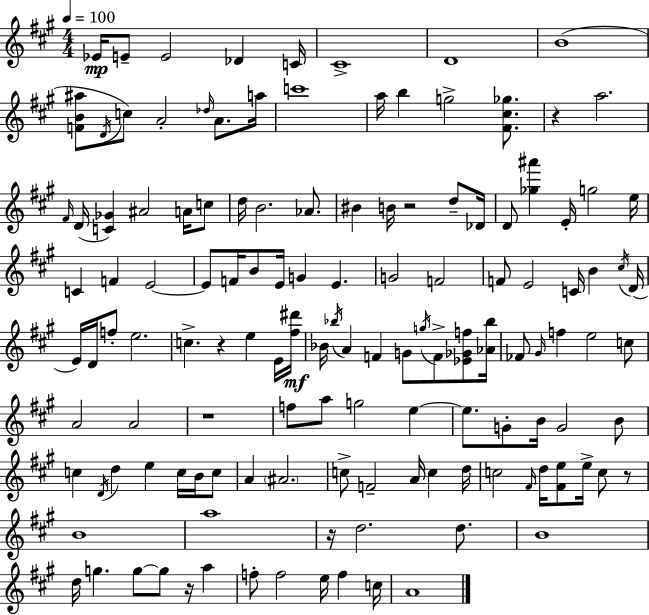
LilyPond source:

{
  \clef treble
  \numericTimeSignature
  \time 4/4
  \key a \major
  \tempo 4 = 100
  ees'16\mp e'8-- e'2 des'4 c'16 | cis'1-> | d'1 | b'1( | \break <f' b' ais''>8 \acciaccatura { d'16 } c''8) a'2-. \grace { des''16 } a'8. a''16 | c'''1 | a''16 b''4 g''2-> <fis' cis'' ges''>8. | r4 a''2. | \break \grace { fis'16 }( d'16 <c' ges'>4) ais'2 a'16 c''8 | d''16 b'2. aes'8. | bis'4 b'16 r2 d''8-- des'16 | d'8 <ges'' ais'''>4 e'16-. g''2 e''16 | \break c'4 f'4 e'2~ | e'8 f'16 b'8 e'16 g'4 e'4. | g'2 f'2 | f'8 e'2 c'16 b'4 \acciaccatura { cis''16 }( d'16 | \break e'16) d'16 f''8-. e''2. | c''4.-> r4 e''4 e'16 <fis'' dis'''>16\mf | bes'16 \acciaccatura { bes''16 } a'4 f'4 g'8 \acciaccatura { g''16 } f'8-> <ees' ges' f''>8 <aes' bes''>16 | fes'8 \grace { gis'16 } f''4 e''2 c''8 | \break a'2 a'2 | r1 | f''8 a''8 g''2 e''4~ | e''8. g'8-. b'16 g'2 b'8 | \break c''4 \acciaccatura { d'16 } d''4 e''4 c''16 b'16 c''8 | a'4 \parenthesize ais'2. | c''8-> f'2-- a'16 c''4 d''16 | c''2 \grace { fis'16 } d''16 <fis' e''>8 e''16-> c''8 r8 | \break b'1 | a''1 | r16 d''2. d''8. | b'1 | \break d''16 g''4. g''8~ g''8 r16 a''4 | f''8-. f''2 e''16 f''4 c''16 | a'1 | \bar "|."
}